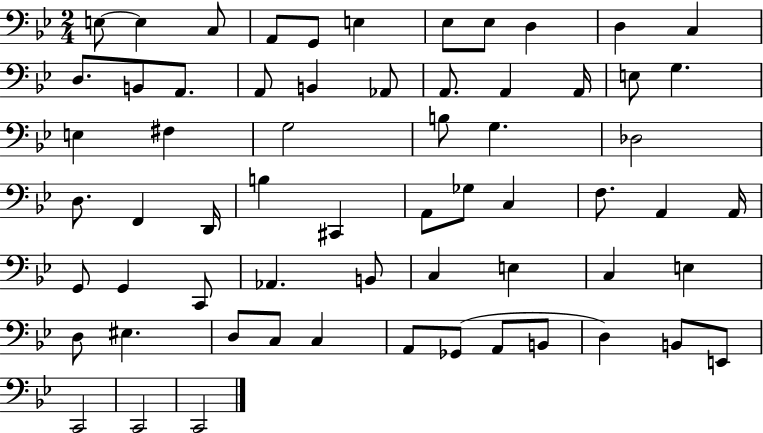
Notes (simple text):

E3/e E3/q C3/e A2/e G2/e E3/q Eb3/e Eb3/e D3/q D3/q C3/q D3/e. B2/e A2/e. A2/e B2/q Ab2/e A2/e. A2/q A2/s E3/e G3/q. E3/q F#3/q G3/h B3/e G3/q. Db3/h D3/e. F2/q D2/s B3/q C#2/q A2/e Gb3/e C3/q F3/e. A2/q A2/s G2/e G2/q C2/e Ab2/q. B2/e C3/q E3/q C3/q E3/q D3/e E#3/q. D3/e C3/e C3/q A2/e Gb2/e A2/e B2/e D3/q B2/e E2/e C2/h C2/h C2/h